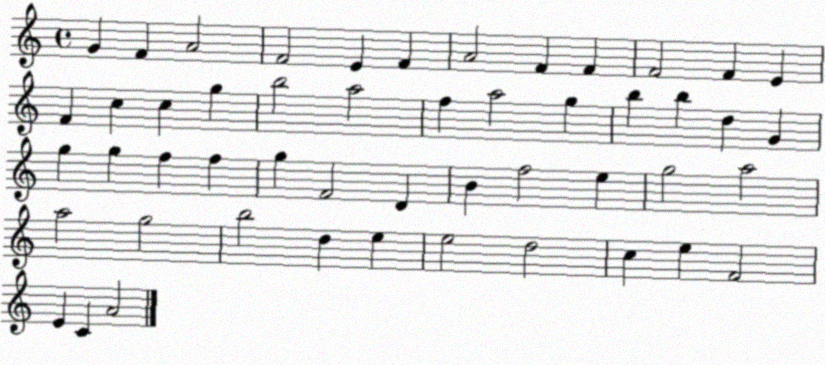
X:1
T:
M:C
L:1/8
K:C
G2 F2 A4 | F4 E2 F2 | A4 F2 F2 | F4 F2 E2 |
F2 c2 c2 g2 | b4 a4 | f2 a4 g2 | b2 b2 d2 G2 |
g2 g2 f2 f2 | g2 F4 D2 | B2 f4 e2 | g4 a4 |
a4 g4 | b4 d2 e2 | e4 d4 | c2 e2 F4 |
E2 C2 A4 |]